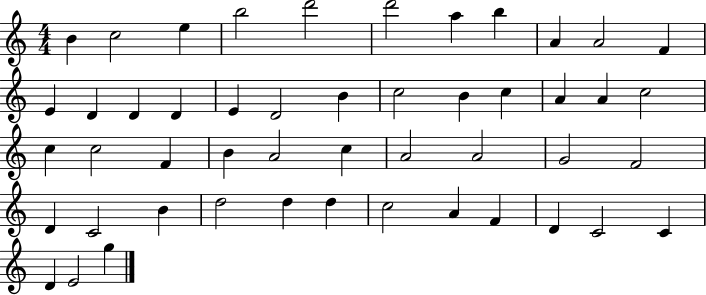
B4/q C5/h E5/q B5/h D6/h D6/h A5/q B5/q A4/q A4/h F4/q E4/q D4/q D4/q D4/q E4/q D4/h B4/q C5/h B4/q C5/q A4/q A4/q C5/h C5/q C5/h F4/q B4/q A4/h C5/q A4/h A4/h G4/h F4/h D4/q C4/h B4/q D5/h D5/q D5/q C5/h A4/q F4/q D4/q C4/h C4/q D4/q E4/h G5/q